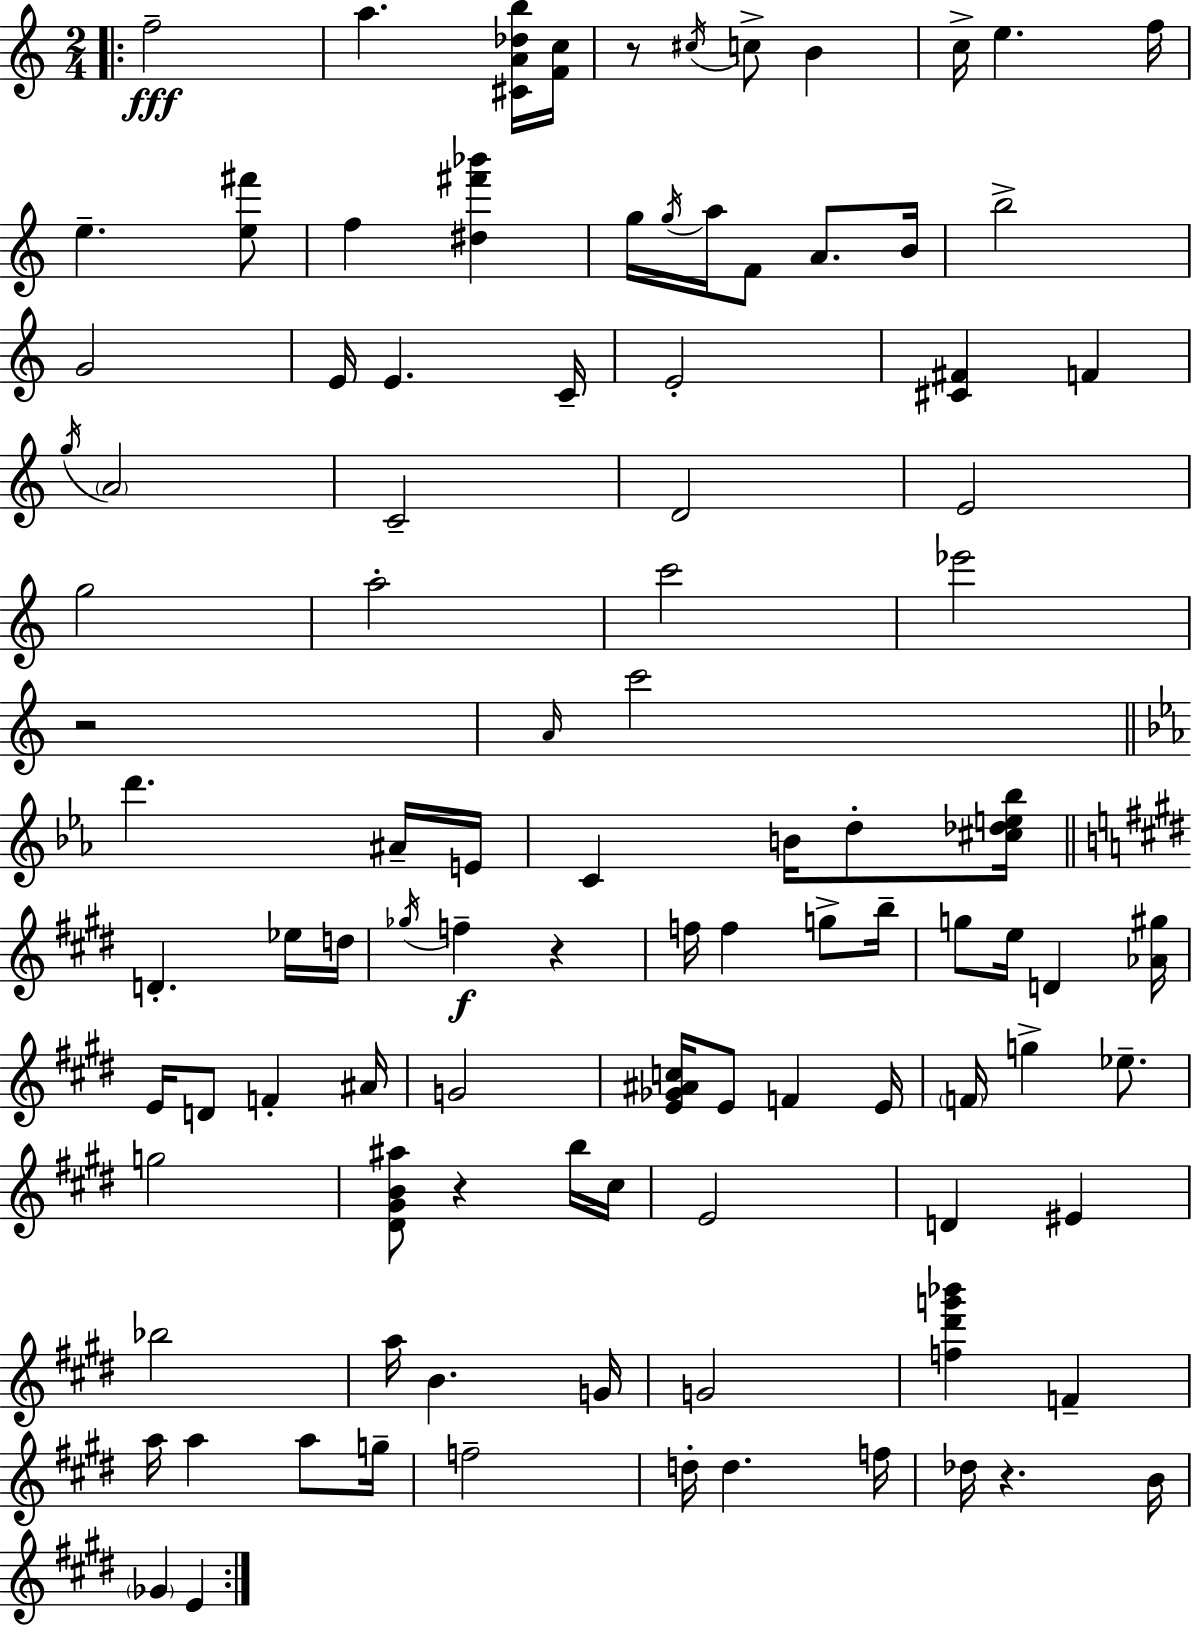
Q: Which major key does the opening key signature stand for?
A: C major